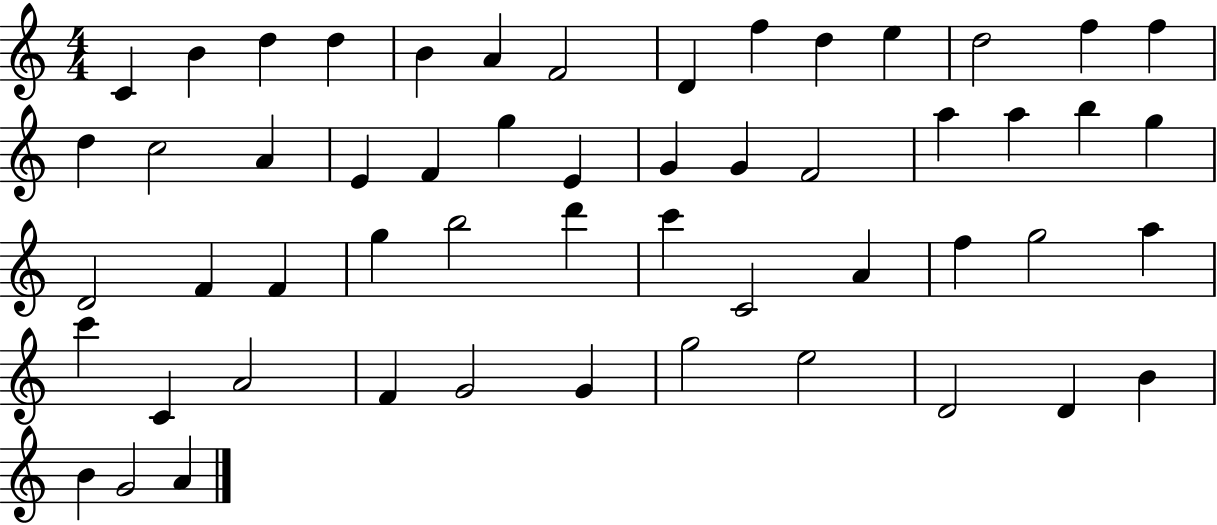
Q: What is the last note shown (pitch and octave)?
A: A4